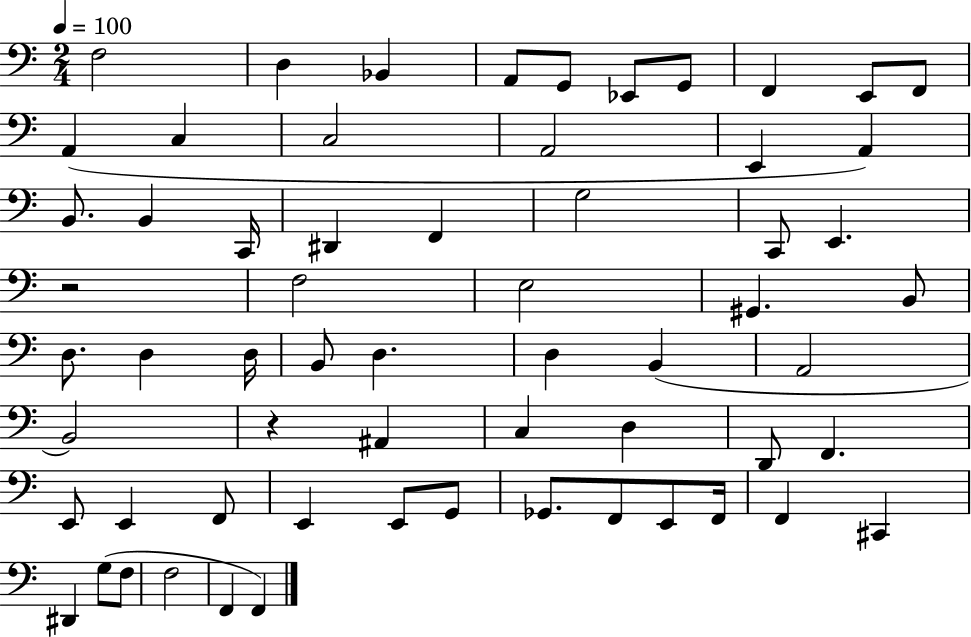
X:1
T:
M:2/4
L:1/8
Q:1/4=100
K:C clef=bass
F,4 | D,2 _B,,2 | A,, G,, _E,, G,, | F,,2 E,, F,, |
(A,,2 C,2 | C,4 | A,,4 | E,,2 A,,2) |
B,,3/2 B,,2 C,,/2 | ^D,,2 F,,2 | G,4 | C,, E,,3 |
z4 | F,4 | E,4 | ^G,,3 B,, |
D,3/2 D,2 D,/2 | B,, D,3 | D,2 (B,,2 | A,,4 |
B,,4) | z2 ^A,,2 | C,2 D,2 | D,, F,,3 |
E,, E,,2 F,, | E,,2 E,, G,, | _G,,3/2 F,, E,, F,,/2 | F,,2 ^C,,2 |
^D,,2 (G, F, | F,4 | F,,2 F,,2) |]